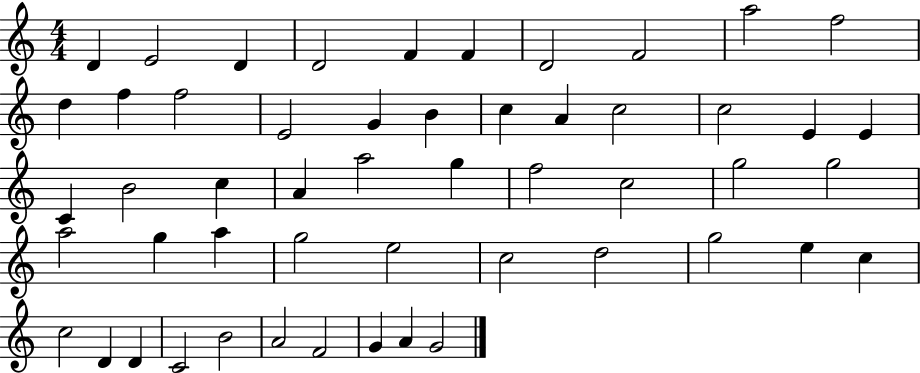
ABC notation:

X:1
T:
M:4/4
L:1/8
K:C
D2 E4 D2 | D4 F2 F2 | D4 F4 | a4 f4 |
d2 f2 f4 | E4 G2 B2 | c2 A2 c4 | c4 E2 E2 |
C2 B4 c2 | A2 a4 g2 | f4 c4 | g4 g4 |
a4 g2 a2 | g4 e4 | c4 d4 | g4 e2 c2 |
c4 D2 D2 | C4 B4 | A4 F4 | G2 A2 G4 |]